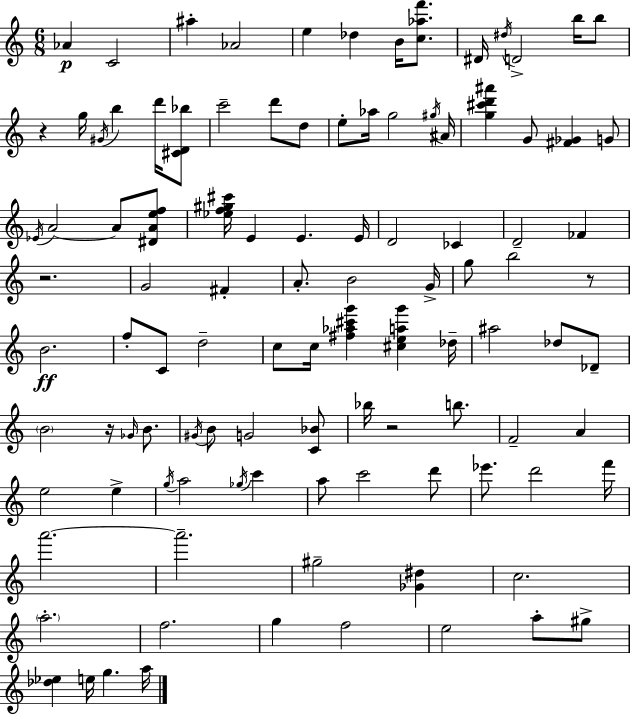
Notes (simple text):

Ab4/q C4/h A#5/q Ab4/h E5/q Db5/q B4/s [C5,Ab5,F6]/e. D#4/s {D#5/s} D4/h B5/s B5/e R/q G5/s {G#4/s} B5/q D6/s [C#4,D4,Bb5]/e C6/h D6/e D5/e E5/e Ab5/s G5/h {G#5/s} A#4/s [G5,C#6,D6,A#6]/q G4/e [F#4,Gb4]/q G4/e {Eb4/s} A4/h A4/e [D#4,A4,E5,F5]/e [Eb5,F5,G#5,C#6]/s E4/q E4/q. E4/s D4/h Cb4/q D4/h Fb4/q R/h. G4/h F#4/q A4/e. B4/h G4/s G5/e B5/h R/e B4/h. F5/e C4/e D5/h C5/e C5/s [F#5,Ab5,C#6,G6]/q [C#5,E5,A5,G6]/q Db5/s A#5/h Db5/e Db4/e B4/h R/s {Gb4/s} B4/e. {G#4/s} B4/e G4/h [C4,Bb4]/e Bb5/s R/h B5/e. F4/h A4/q E5/h E5/q {G5/s} A5/h {Gb5/s} C6/q A5/e C6/h D6/e Eb6/e. D6/h F6/s A6/h. A6/h. G#5/h [Gb4,D#5]/q C5/h. A5/h. F5/h. G5/q F5/h E5/h A5/e G#5/e [Db5,Eb5]/q E5/s G5/q. A5/s